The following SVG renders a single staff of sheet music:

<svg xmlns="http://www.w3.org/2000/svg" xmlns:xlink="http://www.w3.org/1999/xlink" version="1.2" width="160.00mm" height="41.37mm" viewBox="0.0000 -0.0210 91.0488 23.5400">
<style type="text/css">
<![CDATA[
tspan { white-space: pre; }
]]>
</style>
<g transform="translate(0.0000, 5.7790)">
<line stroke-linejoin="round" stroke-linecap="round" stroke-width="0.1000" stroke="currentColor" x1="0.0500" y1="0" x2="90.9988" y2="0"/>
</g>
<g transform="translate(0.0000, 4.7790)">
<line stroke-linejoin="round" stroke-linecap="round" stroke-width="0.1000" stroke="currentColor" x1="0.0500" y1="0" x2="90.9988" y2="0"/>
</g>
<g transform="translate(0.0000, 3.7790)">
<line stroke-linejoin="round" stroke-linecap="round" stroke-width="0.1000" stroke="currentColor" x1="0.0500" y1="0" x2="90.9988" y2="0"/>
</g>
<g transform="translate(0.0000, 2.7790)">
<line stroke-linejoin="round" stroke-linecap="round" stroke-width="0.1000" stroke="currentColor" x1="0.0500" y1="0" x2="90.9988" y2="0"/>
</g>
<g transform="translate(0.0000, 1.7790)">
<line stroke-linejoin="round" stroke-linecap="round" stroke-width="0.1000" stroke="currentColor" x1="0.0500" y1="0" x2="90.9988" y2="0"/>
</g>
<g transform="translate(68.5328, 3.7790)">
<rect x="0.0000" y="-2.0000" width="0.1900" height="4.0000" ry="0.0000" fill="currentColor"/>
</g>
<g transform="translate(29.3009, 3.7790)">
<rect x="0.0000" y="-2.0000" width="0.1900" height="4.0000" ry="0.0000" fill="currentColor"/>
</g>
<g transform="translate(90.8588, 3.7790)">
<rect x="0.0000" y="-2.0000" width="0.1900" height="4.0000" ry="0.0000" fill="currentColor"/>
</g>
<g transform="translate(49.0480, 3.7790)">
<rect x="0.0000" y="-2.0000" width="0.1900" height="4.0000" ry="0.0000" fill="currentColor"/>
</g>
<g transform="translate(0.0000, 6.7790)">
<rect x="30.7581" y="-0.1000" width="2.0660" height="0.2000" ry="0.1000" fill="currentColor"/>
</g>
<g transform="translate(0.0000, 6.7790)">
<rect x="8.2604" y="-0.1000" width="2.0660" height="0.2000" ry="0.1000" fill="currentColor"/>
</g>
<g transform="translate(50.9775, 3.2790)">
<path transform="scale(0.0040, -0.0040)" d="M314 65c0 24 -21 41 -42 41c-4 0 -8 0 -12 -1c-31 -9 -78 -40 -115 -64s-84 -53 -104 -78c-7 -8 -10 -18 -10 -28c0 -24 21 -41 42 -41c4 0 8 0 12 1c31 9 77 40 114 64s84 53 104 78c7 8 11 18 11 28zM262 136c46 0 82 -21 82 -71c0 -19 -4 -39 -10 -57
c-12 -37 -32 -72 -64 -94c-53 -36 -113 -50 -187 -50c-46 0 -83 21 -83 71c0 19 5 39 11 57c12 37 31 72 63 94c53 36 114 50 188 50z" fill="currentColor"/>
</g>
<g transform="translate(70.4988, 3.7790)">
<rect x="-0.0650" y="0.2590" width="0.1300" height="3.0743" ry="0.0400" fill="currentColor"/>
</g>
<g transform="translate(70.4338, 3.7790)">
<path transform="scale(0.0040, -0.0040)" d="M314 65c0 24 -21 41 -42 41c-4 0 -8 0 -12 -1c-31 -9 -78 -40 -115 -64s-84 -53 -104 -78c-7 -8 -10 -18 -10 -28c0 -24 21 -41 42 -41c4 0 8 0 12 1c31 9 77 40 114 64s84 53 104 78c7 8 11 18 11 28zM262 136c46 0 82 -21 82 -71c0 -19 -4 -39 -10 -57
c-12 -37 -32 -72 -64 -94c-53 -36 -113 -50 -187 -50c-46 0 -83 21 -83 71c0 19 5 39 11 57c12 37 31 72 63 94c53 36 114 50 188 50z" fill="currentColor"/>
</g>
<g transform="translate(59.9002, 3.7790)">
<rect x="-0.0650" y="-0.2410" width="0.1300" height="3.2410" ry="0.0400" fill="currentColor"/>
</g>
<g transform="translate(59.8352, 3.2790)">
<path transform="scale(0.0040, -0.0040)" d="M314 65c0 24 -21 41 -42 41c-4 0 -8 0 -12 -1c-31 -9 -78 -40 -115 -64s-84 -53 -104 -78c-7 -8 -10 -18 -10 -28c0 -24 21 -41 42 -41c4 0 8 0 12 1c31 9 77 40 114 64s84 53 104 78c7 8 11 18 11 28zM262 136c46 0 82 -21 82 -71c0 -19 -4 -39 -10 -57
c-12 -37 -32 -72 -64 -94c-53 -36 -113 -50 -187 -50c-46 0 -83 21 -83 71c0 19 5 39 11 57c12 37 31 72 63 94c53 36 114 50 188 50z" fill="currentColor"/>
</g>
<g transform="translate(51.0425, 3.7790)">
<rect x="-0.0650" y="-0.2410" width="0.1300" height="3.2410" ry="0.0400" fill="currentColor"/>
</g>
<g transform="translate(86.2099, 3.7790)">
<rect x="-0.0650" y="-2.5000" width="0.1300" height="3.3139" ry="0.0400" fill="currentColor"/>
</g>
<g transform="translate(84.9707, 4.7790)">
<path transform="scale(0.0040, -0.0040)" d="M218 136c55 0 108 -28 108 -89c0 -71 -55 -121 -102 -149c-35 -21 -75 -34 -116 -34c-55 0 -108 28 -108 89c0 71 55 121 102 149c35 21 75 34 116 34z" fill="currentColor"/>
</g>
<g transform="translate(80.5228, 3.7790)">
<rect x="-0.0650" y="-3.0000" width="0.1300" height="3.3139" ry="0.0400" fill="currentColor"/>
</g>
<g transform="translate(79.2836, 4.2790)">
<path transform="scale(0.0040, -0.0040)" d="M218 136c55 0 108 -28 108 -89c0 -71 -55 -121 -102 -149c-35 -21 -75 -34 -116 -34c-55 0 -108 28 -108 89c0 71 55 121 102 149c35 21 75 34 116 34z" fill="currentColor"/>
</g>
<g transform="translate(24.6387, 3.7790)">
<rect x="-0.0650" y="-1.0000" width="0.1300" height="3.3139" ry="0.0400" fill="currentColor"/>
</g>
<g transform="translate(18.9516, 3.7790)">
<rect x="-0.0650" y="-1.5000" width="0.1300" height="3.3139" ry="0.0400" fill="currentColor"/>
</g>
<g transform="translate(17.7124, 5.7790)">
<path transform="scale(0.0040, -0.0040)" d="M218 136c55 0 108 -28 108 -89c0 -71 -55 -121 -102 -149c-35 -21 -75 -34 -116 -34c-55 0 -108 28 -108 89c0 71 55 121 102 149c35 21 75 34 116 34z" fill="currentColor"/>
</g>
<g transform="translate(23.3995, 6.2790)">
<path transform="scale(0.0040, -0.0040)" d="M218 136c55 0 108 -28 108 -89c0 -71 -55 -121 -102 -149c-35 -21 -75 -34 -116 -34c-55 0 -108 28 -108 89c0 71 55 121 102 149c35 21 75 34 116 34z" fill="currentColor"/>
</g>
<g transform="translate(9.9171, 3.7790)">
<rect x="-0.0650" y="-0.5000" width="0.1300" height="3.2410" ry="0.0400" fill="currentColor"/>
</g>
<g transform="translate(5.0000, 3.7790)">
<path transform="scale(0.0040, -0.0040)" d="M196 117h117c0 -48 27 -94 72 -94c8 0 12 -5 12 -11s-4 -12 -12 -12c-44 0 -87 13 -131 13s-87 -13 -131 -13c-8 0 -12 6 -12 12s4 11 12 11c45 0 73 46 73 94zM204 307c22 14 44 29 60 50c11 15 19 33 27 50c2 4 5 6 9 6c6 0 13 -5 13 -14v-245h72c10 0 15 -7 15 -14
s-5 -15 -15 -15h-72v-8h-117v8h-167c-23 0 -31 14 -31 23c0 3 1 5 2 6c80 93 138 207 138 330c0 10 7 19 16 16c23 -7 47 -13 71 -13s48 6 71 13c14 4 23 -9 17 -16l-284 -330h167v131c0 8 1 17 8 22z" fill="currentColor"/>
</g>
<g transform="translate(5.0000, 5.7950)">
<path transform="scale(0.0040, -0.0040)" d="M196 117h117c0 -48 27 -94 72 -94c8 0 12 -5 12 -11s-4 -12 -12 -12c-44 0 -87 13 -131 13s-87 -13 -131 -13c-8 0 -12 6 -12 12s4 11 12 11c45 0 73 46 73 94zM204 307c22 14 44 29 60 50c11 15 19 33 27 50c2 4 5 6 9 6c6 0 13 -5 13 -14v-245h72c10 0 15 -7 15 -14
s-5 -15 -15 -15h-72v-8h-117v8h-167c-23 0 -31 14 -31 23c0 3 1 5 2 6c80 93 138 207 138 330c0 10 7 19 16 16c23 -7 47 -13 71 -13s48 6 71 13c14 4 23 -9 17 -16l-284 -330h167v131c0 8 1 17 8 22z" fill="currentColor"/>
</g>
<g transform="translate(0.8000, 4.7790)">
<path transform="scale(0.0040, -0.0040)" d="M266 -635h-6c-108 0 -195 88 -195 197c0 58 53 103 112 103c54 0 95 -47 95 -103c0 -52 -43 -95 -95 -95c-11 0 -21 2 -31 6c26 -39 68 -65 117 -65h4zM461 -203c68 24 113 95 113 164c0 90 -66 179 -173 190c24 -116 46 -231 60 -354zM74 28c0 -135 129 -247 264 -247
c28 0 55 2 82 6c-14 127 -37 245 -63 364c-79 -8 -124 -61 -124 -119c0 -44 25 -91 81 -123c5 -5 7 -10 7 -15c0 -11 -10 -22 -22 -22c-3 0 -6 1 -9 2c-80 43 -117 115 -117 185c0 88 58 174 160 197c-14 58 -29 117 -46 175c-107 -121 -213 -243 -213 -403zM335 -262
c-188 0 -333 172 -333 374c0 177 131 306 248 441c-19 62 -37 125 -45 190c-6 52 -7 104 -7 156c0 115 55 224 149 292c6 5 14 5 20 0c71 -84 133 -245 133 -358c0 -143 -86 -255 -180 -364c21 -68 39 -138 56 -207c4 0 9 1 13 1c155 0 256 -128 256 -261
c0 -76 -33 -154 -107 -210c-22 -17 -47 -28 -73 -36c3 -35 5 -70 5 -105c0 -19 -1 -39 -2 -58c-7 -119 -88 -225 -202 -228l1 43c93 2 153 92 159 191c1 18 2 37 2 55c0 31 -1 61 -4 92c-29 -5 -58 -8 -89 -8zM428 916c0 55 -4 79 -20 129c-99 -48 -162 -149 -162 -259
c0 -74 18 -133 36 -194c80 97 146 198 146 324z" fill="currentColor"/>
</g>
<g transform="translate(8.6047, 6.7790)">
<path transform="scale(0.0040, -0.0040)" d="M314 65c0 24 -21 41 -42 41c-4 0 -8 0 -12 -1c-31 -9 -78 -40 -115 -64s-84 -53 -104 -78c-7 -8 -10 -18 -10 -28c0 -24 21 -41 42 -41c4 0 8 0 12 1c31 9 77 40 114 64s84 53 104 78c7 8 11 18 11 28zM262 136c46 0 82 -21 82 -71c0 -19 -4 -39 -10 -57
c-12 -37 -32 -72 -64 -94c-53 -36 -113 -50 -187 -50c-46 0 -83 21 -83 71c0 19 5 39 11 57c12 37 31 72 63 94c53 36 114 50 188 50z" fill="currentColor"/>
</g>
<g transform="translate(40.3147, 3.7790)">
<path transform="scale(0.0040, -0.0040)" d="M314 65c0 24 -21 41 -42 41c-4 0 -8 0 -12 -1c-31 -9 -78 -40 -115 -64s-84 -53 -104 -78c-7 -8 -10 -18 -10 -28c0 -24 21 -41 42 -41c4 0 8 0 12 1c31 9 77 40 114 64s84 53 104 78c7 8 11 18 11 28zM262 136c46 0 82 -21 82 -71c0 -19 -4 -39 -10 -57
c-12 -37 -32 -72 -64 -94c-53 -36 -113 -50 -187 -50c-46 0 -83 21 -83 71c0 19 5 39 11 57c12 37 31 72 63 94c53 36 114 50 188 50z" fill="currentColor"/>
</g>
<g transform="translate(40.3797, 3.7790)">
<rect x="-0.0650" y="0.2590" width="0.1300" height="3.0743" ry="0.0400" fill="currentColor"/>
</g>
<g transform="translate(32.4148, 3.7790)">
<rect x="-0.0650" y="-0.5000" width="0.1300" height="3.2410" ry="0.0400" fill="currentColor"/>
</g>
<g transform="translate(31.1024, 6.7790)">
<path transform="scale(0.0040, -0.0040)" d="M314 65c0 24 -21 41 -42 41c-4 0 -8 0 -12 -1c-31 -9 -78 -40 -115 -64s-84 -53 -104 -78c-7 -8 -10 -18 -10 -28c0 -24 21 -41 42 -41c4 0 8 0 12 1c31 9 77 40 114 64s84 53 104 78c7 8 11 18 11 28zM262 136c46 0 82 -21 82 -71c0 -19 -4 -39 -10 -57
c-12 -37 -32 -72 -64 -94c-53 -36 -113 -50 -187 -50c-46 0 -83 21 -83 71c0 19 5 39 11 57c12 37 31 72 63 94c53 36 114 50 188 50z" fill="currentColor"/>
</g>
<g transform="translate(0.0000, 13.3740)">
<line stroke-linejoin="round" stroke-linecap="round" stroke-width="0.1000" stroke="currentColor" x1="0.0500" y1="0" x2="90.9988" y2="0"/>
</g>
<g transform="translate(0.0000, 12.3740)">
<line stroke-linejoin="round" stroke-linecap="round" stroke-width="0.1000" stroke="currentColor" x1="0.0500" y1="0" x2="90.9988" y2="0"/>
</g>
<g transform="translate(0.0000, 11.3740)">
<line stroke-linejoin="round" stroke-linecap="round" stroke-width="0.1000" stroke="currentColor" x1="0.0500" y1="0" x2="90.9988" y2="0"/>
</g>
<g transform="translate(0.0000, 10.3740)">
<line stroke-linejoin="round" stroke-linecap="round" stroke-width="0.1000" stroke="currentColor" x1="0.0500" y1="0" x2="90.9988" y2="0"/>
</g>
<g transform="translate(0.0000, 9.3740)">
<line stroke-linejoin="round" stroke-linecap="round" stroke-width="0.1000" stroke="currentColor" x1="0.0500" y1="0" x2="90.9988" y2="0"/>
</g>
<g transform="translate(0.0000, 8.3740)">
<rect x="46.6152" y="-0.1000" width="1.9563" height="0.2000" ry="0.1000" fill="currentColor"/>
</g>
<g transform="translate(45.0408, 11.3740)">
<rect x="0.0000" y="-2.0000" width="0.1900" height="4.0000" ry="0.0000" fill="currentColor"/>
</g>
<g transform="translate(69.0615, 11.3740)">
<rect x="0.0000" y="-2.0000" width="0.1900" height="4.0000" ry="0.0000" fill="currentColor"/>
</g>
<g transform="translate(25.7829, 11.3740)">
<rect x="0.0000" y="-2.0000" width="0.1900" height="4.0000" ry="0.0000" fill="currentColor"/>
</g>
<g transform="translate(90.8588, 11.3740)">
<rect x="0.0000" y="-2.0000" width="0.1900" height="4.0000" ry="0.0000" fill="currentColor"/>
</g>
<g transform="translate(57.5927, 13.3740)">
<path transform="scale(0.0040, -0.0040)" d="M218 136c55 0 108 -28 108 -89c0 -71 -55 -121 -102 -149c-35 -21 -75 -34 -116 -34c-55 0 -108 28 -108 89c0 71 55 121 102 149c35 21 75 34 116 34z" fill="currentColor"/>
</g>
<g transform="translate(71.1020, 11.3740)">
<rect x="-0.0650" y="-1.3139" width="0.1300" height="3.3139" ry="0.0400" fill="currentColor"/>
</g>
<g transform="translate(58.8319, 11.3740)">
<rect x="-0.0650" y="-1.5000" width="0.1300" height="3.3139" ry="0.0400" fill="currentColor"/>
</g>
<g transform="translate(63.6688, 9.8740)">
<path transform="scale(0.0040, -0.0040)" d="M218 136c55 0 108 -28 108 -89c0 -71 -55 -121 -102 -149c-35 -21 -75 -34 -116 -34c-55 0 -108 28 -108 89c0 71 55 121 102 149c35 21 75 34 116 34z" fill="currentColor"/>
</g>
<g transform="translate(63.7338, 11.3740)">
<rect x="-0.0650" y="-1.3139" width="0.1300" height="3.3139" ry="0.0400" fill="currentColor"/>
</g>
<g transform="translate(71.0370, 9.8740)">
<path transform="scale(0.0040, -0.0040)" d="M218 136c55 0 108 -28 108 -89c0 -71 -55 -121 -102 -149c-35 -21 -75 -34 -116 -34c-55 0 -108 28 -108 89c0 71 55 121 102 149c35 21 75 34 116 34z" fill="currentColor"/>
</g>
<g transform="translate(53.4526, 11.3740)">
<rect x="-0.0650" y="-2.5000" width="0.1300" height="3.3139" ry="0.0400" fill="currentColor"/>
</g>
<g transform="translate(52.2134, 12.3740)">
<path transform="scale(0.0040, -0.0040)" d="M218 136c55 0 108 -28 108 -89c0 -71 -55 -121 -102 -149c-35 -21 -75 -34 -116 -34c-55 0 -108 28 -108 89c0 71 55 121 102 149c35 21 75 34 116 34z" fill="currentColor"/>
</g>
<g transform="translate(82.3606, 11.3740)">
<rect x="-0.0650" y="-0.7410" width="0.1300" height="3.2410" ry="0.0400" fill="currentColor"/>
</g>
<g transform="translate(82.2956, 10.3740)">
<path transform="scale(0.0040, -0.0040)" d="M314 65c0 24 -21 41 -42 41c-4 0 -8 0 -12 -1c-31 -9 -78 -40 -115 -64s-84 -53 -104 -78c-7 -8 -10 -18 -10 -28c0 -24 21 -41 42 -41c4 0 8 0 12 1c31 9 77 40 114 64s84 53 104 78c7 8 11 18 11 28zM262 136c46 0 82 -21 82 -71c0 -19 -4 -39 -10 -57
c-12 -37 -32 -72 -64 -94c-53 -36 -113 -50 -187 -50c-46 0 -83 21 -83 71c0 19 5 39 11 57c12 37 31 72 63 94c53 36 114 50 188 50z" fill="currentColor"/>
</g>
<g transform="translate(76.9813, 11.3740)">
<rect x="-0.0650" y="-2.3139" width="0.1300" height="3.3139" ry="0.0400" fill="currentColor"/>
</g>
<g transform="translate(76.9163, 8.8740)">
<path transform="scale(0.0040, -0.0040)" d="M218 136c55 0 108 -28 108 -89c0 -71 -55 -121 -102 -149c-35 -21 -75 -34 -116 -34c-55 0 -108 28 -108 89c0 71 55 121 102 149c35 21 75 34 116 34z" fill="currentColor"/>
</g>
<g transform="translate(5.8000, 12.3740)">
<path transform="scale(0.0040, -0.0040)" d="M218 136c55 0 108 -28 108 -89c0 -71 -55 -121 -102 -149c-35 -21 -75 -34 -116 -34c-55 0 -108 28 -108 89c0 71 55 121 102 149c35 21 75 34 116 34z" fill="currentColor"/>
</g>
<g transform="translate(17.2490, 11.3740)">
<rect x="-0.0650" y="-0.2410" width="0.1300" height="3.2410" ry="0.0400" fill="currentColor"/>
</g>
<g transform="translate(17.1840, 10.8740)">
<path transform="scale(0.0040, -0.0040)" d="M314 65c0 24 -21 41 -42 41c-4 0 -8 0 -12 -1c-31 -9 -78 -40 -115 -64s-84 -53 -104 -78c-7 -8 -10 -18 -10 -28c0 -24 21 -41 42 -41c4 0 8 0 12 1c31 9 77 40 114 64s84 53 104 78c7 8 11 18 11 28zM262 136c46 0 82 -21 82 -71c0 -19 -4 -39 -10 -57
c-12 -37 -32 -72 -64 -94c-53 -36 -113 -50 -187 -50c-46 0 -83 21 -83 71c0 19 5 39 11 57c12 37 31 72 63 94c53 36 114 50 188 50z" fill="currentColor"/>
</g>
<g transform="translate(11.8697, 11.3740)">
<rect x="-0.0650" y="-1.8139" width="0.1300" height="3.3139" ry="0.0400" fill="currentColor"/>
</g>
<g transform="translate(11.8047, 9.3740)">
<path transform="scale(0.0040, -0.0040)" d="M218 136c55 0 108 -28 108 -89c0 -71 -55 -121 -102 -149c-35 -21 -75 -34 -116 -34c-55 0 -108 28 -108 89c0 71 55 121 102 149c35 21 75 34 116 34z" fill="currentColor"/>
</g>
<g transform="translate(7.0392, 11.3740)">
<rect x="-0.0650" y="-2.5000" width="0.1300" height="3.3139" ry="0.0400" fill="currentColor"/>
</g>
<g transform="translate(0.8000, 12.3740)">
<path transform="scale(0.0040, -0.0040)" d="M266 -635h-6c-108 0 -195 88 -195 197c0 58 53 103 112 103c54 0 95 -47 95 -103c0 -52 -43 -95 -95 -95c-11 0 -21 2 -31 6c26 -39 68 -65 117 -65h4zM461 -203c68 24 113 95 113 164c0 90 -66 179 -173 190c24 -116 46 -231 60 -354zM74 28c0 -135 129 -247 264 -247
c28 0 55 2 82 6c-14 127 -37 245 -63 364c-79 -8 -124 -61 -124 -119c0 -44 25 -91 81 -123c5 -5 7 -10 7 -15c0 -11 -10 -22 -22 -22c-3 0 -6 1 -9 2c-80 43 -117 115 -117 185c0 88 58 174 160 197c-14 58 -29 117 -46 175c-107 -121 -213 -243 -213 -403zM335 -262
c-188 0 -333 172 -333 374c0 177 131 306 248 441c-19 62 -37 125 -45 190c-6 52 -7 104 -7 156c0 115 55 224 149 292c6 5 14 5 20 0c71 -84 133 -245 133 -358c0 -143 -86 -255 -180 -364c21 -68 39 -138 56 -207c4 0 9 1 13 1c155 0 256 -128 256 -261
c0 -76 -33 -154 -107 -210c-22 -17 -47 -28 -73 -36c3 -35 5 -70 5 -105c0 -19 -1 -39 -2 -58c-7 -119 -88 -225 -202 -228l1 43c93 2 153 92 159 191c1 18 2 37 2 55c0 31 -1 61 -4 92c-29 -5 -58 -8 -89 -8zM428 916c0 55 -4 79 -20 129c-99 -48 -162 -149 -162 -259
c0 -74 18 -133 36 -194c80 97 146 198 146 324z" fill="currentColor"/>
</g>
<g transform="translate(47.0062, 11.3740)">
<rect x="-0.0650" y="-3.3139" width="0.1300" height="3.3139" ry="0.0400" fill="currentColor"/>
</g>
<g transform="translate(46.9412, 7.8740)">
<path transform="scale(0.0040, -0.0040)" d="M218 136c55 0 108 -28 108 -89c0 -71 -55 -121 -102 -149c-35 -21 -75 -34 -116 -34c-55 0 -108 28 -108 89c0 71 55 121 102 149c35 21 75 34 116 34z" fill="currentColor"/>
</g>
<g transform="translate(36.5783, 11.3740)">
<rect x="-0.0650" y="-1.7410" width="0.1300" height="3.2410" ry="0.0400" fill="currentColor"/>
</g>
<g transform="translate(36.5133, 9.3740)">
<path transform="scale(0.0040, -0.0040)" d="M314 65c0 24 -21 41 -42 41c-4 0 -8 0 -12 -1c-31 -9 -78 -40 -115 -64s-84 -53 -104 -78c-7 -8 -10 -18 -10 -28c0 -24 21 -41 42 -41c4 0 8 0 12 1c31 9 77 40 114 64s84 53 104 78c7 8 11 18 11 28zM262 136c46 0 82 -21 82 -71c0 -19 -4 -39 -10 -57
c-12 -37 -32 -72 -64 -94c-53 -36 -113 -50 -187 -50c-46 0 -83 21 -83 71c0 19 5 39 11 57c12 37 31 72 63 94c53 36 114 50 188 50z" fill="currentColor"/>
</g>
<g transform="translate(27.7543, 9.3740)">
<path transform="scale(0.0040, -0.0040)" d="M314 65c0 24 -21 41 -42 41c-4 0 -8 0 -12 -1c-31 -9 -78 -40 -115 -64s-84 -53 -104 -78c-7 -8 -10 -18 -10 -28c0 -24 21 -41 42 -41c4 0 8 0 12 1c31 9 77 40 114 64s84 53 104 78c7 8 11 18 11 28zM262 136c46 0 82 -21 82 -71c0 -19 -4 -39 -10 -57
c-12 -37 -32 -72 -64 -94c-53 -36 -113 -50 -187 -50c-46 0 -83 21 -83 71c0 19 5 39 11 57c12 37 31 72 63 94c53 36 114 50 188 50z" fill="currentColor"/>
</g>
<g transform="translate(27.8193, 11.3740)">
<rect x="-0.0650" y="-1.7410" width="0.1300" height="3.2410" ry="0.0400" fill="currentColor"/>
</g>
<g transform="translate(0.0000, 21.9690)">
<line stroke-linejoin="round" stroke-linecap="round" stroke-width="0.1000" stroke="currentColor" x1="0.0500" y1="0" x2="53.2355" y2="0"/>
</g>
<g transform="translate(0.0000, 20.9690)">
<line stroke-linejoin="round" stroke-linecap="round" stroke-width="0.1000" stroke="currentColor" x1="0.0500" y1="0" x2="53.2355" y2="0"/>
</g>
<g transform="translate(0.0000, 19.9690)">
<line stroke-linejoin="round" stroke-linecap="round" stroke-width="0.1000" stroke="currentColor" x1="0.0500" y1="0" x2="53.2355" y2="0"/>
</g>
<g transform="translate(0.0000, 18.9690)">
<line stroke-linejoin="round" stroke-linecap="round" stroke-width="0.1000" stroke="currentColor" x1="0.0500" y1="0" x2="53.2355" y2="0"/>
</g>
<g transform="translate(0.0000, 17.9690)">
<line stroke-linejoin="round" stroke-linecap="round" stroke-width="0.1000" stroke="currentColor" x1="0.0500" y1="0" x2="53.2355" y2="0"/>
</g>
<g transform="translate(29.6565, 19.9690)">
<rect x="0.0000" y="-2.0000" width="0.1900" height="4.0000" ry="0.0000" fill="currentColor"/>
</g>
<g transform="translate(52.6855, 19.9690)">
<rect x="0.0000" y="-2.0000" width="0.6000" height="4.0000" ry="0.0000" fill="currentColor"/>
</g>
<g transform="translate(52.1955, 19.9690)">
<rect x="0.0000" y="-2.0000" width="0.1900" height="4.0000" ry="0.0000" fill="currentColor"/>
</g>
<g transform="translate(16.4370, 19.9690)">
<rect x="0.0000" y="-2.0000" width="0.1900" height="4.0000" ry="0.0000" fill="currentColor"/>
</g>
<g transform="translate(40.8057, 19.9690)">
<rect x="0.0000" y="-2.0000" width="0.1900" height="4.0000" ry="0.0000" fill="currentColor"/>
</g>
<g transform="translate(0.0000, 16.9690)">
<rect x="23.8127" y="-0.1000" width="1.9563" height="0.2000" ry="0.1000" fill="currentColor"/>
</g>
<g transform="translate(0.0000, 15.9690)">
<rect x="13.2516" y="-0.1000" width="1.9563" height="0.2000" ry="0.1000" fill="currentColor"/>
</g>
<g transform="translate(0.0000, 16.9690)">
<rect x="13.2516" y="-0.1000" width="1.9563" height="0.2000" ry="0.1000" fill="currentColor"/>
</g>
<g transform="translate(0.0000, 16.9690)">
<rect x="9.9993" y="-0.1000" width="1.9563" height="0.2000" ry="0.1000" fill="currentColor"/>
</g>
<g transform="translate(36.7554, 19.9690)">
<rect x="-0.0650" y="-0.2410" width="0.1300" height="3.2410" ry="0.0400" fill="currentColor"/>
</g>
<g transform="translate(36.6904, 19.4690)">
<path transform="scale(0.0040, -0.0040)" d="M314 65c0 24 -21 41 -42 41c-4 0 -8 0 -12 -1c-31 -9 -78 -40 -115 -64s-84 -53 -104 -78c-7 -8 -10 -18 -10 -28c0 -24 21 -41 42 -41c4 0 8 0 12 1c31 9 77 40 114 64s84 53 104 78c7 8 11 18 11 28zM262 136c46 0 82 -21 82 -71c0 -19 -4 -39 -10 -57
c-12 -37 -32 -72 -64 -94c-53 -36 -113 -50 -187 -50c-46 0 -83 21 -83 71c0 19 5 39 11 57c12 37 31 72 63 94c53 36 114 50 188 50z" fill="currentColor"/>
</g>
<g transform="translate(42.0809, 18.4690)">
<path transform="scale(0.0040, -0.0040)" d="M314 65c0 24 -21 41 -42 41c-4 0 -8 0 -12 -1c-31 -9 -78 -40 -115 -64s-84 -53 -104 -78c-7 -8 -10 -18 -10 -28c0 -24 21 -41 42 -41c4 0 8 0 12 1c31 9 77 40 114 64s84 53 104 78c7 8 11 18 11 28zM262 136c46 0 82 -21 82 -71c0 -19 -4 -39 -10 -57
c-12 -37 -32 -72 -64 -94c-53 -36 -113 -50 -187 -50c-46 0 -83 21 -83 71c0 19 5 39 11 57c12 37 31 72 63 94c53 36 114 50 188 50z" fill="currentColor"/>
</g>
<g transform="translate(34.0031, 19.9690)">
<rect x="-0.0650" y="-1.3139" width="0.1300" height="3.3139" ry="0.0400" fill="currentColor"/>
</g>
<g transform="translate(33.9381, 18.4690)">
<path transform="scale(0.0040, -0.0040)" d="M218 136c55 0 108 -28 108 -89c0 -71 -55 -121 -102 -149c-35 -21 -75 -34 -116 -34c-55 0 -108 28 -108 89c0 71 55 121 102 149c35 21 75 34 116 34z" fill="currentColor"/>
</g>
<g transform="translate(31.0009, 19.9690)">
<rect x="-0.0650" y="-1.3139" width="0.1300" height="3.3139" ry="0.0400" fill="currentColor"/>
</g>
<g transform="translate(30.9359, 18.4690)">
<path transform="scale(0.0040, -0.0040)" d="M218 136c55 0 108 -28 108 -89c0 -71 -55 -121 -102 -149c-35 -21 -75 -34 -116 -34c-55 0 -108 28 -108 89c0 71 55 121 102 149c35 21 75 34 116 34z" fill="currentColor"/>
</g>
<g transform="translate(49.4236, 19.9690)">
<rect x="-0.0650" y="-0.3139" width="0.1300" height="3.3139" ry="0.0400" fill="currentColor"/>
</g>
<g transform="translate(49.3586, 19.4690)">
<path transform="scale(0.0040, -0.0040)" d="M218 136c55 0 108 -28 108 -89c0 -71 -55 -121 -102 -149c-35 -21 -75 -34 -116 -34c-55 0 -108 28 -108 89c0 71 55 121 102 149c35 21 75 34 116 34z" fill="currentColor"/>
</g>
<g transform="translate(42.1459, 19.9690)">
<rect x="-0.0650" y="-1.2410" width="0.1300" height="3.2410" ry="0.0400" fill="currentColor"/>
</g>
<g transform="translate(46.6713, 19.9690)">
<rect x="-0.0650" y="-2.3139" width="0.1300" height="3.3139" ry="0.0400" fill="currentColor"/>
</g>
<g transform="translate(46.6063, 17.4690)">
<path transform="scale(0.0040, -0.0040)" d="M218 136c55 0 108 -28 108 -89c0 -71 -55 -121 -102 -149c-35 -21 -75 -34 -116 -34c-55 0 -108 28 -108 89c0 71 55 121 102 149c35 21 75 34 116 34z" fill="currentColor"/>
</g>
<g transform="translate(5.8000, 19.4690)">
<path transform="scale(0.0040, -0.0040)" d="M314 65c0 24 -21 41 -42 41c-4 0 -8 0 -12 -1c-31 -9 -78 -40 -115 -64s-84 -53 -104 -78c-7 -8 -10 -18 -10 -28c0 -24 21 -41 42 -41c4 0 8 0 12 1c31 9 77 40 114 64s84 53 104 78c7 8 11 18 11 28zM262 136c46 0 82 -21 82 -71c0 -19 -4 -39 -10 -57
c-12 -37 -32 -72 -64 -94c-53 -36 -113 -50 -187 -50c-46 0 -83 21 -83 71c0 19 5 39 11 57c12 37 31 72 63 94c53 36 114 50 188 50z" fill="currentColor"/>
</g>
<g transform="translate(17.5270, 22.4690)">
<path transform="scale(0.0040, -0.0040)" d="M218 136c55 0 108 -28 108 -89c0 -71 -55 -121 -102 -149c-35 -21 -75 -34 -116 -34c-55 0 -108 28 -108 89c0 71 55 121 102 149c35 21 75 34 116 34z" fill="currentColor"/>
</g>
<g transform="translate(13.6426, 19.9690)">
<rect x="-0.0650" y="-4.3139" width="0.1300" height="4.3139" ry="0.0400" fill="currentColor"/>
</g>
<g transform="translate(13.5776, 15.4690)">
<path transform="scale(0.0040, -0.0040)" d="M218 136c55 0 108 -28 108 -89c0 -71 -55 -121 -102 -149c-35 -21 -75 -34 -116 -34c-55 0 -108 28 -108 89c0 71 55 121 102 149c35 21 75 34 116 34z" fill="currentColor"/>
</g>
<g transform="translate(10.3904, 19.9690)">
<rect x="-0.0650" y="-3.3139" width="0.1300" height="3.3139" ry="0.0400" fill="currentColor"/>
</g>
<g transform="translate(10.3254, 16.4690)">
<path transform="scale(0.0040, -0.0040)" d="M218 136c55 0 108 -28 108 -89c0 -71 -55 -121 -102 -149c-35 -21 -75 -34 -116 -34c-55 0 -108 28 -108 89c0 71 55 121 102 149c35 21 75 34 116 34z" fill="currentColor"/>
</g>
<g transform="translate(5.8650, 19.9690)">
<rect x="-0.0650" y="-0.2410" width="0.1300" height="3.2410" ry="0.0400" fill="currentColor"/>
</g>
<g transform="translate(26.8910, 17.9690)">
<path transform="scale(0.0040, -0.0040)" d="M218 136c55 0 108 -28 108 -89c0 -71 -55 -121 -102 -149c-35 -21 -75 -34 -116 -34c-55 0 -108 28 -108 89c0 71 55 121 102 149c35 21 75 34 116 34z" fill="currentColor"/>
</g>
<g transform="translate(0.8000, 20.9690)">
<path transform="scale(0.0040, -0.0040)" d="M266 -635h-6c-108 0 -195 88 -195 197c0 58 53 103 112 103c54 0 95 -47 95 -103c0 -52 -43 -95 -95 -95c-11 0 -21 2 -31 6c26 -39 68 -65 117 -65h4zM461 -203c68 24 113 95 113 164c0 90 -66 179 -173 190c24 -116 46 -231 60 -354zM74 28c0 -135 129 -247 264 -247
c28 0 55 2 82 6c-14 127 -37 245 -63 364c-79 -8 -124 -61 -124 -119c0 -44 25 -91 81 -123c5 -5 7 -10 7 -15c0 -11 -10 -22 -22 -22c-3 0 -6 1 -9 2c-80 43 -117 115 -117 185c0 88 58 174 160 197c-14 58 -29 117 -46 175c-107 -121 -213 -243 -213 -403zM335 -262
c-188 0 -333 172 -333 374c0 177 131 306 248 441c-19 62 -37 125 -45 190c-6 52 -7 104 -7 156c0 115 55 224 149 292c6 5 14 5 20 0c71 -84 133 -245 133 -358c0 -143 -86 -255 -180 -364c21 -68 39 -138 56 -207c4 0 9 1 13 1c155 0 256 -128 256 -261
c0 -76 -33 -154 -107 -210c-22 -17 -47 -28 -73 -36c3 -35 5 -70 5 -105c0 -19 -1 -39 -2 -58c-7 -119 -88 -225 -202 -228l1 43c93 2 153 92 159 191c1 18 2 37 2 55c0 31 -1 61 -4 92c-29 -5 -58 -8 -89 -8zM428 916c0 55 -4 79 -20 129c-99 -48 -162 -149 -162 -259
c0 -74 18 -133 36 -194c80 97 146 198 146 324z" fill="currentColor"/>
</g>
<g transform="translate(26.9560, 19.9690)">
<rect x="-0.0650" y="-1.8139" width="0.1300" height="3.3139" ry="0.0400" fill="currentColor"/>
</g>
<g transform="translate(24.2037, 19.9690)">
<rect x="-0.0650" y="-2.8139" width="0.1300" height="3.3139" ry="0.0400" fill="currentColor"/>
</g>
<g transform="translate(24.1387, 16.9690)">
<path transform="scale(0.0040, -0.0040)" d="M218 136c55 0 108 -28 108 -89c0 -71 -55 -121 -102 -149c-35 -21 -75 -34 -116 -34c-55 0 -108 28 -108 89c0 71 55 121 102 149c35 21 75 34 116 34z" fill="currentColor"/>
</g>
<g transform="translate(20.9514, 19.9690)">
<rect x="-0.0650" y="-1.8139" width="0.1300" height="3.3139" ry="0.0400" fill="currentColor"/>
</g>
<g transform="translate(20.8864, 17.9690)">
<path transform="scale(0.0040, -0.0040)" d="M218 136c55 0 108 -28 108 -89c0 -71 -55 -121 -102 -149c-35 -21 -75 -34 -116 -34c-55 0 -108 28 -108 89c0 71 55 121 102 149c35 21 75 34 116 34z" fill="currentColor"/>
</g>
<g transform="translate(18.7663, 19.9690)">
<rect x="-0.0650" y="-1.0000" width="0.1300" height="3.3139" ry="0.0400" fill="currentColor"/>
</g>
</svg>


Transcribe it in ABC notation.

X:1
T:
M:4/4
L:1/8
K:C
C4 E2 D2 | C4 B4 | c4 c4 | B4 A2 G2 |
G2 f2 c4 | f4 f4 | b2 G2 E2 e2 | e2 g2 d4 |
c4 b2 d'2 | D2 f2 a2 f2 | e2 e2 c4 | e4 g2 c2 |]